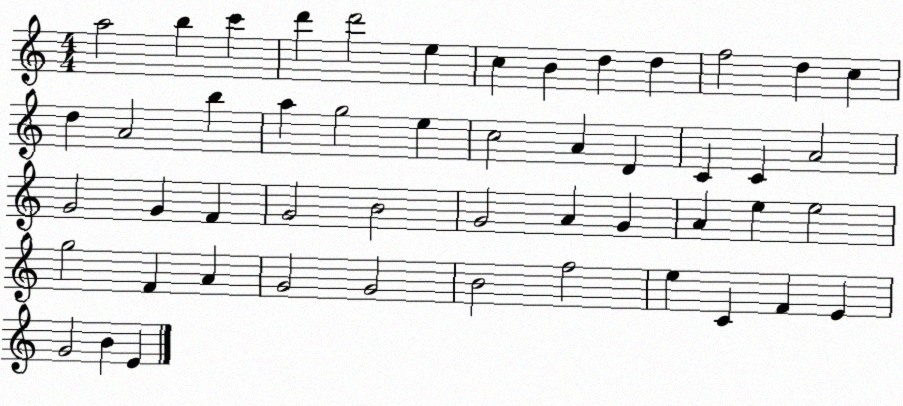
X:1
T:
M:4/4
L:1/8
K:C
a4 b2 c'2 | d'2 d'4 e2 | c2 B2 d2 d2 | f4 d2 c2 |
d2 A4 b2 | a2 g4 e2 | c4 A2 D2 | C2 C2 A4 |
G4 G2 F2 | G4 B4 | G4 A2 G2 | A2 e2 e4 |
g4 F2 A2 | G4 G4 | B4 f4 | e2 C2 F2 E2 |
G4 B2 E2 |]